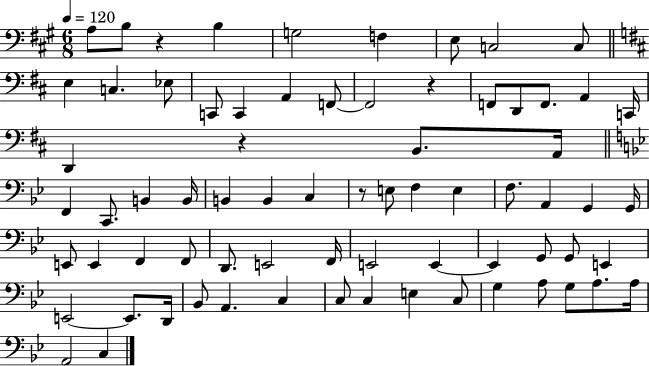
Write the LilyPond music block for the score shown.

{
  \clef bass
  \numericTimeSignature
  \time 6/8
  \key a \major
  \tempo 4 = 120
  a8 b8 r4 b4 | g2 f4 | e8 c2 c8 | \bar "||" \break \key d \major e4 c4. ees8 | c,8 c,4 a,4 f,8~ | f,2 r4 | f,8 d,8 f,8. a,4 c,16 | \break d,4 r4 b,8. a,16 | \bar "||" \break \key g \minor f,4 c,8. b,4 b,16 | b,4 b,4 c4 | r8 e8 f4 e4 | f8. a,4 g,4 g,16 | \break e,8 e,4 f,4 f,8 | d,8. e,2 f,16 | e,2 e,4~ | e,4 g,8 g,8 e,4 | \break e,2~ e,8. d,16 | bes,8 a,4. c4 | c8 c4 e4 c8 | g4 a8 g8 a8. a16 | \break a,2 c4 | \bar "|."
}